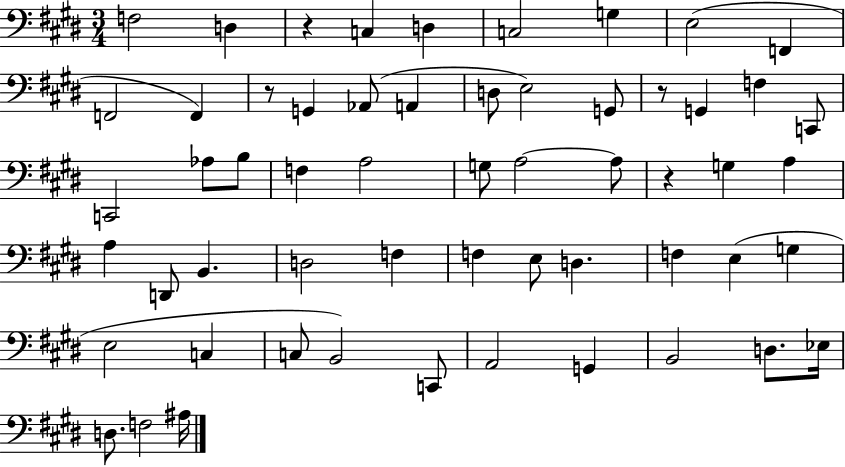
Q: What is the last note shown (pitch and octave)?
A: A#3